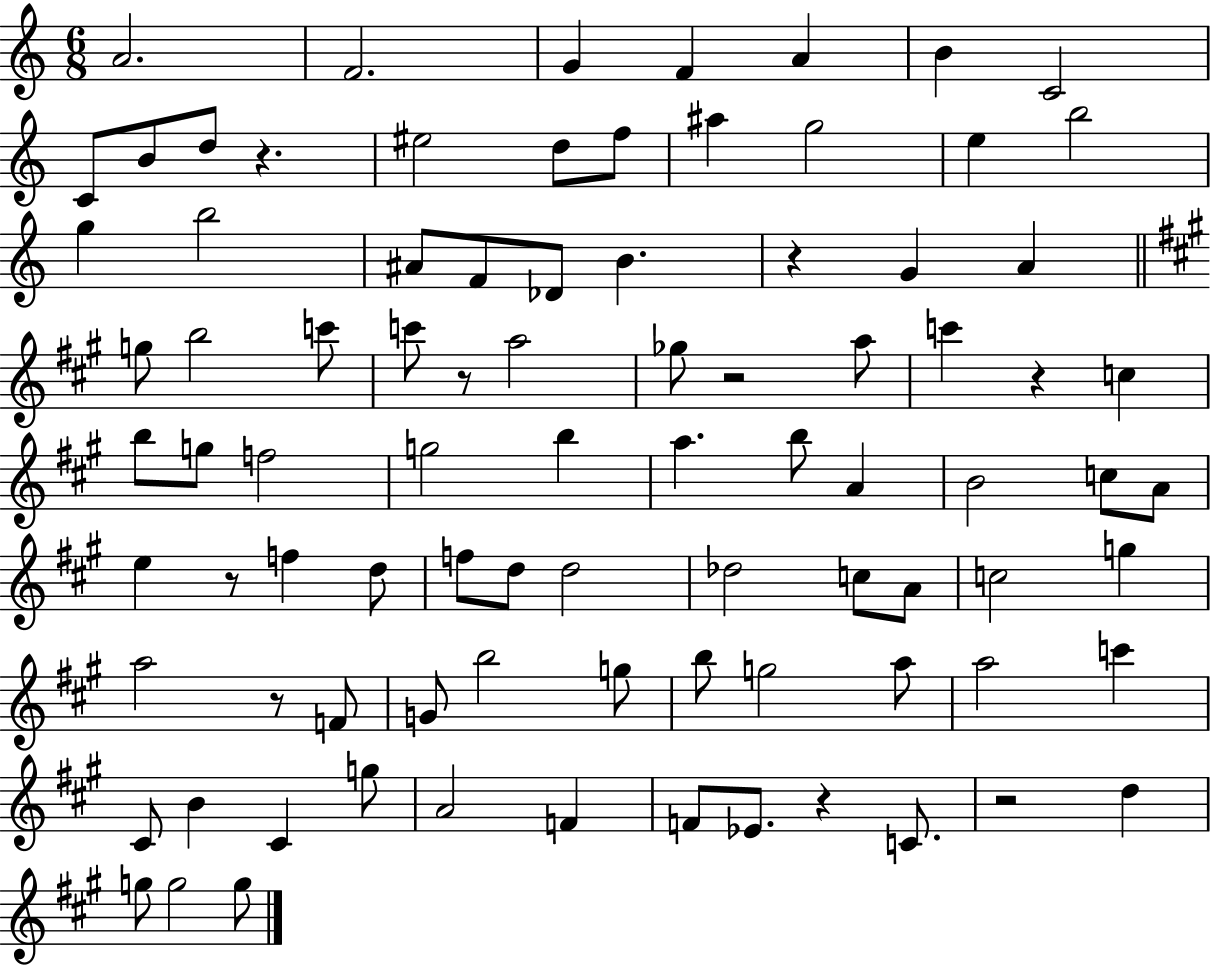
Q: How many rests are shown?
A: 9